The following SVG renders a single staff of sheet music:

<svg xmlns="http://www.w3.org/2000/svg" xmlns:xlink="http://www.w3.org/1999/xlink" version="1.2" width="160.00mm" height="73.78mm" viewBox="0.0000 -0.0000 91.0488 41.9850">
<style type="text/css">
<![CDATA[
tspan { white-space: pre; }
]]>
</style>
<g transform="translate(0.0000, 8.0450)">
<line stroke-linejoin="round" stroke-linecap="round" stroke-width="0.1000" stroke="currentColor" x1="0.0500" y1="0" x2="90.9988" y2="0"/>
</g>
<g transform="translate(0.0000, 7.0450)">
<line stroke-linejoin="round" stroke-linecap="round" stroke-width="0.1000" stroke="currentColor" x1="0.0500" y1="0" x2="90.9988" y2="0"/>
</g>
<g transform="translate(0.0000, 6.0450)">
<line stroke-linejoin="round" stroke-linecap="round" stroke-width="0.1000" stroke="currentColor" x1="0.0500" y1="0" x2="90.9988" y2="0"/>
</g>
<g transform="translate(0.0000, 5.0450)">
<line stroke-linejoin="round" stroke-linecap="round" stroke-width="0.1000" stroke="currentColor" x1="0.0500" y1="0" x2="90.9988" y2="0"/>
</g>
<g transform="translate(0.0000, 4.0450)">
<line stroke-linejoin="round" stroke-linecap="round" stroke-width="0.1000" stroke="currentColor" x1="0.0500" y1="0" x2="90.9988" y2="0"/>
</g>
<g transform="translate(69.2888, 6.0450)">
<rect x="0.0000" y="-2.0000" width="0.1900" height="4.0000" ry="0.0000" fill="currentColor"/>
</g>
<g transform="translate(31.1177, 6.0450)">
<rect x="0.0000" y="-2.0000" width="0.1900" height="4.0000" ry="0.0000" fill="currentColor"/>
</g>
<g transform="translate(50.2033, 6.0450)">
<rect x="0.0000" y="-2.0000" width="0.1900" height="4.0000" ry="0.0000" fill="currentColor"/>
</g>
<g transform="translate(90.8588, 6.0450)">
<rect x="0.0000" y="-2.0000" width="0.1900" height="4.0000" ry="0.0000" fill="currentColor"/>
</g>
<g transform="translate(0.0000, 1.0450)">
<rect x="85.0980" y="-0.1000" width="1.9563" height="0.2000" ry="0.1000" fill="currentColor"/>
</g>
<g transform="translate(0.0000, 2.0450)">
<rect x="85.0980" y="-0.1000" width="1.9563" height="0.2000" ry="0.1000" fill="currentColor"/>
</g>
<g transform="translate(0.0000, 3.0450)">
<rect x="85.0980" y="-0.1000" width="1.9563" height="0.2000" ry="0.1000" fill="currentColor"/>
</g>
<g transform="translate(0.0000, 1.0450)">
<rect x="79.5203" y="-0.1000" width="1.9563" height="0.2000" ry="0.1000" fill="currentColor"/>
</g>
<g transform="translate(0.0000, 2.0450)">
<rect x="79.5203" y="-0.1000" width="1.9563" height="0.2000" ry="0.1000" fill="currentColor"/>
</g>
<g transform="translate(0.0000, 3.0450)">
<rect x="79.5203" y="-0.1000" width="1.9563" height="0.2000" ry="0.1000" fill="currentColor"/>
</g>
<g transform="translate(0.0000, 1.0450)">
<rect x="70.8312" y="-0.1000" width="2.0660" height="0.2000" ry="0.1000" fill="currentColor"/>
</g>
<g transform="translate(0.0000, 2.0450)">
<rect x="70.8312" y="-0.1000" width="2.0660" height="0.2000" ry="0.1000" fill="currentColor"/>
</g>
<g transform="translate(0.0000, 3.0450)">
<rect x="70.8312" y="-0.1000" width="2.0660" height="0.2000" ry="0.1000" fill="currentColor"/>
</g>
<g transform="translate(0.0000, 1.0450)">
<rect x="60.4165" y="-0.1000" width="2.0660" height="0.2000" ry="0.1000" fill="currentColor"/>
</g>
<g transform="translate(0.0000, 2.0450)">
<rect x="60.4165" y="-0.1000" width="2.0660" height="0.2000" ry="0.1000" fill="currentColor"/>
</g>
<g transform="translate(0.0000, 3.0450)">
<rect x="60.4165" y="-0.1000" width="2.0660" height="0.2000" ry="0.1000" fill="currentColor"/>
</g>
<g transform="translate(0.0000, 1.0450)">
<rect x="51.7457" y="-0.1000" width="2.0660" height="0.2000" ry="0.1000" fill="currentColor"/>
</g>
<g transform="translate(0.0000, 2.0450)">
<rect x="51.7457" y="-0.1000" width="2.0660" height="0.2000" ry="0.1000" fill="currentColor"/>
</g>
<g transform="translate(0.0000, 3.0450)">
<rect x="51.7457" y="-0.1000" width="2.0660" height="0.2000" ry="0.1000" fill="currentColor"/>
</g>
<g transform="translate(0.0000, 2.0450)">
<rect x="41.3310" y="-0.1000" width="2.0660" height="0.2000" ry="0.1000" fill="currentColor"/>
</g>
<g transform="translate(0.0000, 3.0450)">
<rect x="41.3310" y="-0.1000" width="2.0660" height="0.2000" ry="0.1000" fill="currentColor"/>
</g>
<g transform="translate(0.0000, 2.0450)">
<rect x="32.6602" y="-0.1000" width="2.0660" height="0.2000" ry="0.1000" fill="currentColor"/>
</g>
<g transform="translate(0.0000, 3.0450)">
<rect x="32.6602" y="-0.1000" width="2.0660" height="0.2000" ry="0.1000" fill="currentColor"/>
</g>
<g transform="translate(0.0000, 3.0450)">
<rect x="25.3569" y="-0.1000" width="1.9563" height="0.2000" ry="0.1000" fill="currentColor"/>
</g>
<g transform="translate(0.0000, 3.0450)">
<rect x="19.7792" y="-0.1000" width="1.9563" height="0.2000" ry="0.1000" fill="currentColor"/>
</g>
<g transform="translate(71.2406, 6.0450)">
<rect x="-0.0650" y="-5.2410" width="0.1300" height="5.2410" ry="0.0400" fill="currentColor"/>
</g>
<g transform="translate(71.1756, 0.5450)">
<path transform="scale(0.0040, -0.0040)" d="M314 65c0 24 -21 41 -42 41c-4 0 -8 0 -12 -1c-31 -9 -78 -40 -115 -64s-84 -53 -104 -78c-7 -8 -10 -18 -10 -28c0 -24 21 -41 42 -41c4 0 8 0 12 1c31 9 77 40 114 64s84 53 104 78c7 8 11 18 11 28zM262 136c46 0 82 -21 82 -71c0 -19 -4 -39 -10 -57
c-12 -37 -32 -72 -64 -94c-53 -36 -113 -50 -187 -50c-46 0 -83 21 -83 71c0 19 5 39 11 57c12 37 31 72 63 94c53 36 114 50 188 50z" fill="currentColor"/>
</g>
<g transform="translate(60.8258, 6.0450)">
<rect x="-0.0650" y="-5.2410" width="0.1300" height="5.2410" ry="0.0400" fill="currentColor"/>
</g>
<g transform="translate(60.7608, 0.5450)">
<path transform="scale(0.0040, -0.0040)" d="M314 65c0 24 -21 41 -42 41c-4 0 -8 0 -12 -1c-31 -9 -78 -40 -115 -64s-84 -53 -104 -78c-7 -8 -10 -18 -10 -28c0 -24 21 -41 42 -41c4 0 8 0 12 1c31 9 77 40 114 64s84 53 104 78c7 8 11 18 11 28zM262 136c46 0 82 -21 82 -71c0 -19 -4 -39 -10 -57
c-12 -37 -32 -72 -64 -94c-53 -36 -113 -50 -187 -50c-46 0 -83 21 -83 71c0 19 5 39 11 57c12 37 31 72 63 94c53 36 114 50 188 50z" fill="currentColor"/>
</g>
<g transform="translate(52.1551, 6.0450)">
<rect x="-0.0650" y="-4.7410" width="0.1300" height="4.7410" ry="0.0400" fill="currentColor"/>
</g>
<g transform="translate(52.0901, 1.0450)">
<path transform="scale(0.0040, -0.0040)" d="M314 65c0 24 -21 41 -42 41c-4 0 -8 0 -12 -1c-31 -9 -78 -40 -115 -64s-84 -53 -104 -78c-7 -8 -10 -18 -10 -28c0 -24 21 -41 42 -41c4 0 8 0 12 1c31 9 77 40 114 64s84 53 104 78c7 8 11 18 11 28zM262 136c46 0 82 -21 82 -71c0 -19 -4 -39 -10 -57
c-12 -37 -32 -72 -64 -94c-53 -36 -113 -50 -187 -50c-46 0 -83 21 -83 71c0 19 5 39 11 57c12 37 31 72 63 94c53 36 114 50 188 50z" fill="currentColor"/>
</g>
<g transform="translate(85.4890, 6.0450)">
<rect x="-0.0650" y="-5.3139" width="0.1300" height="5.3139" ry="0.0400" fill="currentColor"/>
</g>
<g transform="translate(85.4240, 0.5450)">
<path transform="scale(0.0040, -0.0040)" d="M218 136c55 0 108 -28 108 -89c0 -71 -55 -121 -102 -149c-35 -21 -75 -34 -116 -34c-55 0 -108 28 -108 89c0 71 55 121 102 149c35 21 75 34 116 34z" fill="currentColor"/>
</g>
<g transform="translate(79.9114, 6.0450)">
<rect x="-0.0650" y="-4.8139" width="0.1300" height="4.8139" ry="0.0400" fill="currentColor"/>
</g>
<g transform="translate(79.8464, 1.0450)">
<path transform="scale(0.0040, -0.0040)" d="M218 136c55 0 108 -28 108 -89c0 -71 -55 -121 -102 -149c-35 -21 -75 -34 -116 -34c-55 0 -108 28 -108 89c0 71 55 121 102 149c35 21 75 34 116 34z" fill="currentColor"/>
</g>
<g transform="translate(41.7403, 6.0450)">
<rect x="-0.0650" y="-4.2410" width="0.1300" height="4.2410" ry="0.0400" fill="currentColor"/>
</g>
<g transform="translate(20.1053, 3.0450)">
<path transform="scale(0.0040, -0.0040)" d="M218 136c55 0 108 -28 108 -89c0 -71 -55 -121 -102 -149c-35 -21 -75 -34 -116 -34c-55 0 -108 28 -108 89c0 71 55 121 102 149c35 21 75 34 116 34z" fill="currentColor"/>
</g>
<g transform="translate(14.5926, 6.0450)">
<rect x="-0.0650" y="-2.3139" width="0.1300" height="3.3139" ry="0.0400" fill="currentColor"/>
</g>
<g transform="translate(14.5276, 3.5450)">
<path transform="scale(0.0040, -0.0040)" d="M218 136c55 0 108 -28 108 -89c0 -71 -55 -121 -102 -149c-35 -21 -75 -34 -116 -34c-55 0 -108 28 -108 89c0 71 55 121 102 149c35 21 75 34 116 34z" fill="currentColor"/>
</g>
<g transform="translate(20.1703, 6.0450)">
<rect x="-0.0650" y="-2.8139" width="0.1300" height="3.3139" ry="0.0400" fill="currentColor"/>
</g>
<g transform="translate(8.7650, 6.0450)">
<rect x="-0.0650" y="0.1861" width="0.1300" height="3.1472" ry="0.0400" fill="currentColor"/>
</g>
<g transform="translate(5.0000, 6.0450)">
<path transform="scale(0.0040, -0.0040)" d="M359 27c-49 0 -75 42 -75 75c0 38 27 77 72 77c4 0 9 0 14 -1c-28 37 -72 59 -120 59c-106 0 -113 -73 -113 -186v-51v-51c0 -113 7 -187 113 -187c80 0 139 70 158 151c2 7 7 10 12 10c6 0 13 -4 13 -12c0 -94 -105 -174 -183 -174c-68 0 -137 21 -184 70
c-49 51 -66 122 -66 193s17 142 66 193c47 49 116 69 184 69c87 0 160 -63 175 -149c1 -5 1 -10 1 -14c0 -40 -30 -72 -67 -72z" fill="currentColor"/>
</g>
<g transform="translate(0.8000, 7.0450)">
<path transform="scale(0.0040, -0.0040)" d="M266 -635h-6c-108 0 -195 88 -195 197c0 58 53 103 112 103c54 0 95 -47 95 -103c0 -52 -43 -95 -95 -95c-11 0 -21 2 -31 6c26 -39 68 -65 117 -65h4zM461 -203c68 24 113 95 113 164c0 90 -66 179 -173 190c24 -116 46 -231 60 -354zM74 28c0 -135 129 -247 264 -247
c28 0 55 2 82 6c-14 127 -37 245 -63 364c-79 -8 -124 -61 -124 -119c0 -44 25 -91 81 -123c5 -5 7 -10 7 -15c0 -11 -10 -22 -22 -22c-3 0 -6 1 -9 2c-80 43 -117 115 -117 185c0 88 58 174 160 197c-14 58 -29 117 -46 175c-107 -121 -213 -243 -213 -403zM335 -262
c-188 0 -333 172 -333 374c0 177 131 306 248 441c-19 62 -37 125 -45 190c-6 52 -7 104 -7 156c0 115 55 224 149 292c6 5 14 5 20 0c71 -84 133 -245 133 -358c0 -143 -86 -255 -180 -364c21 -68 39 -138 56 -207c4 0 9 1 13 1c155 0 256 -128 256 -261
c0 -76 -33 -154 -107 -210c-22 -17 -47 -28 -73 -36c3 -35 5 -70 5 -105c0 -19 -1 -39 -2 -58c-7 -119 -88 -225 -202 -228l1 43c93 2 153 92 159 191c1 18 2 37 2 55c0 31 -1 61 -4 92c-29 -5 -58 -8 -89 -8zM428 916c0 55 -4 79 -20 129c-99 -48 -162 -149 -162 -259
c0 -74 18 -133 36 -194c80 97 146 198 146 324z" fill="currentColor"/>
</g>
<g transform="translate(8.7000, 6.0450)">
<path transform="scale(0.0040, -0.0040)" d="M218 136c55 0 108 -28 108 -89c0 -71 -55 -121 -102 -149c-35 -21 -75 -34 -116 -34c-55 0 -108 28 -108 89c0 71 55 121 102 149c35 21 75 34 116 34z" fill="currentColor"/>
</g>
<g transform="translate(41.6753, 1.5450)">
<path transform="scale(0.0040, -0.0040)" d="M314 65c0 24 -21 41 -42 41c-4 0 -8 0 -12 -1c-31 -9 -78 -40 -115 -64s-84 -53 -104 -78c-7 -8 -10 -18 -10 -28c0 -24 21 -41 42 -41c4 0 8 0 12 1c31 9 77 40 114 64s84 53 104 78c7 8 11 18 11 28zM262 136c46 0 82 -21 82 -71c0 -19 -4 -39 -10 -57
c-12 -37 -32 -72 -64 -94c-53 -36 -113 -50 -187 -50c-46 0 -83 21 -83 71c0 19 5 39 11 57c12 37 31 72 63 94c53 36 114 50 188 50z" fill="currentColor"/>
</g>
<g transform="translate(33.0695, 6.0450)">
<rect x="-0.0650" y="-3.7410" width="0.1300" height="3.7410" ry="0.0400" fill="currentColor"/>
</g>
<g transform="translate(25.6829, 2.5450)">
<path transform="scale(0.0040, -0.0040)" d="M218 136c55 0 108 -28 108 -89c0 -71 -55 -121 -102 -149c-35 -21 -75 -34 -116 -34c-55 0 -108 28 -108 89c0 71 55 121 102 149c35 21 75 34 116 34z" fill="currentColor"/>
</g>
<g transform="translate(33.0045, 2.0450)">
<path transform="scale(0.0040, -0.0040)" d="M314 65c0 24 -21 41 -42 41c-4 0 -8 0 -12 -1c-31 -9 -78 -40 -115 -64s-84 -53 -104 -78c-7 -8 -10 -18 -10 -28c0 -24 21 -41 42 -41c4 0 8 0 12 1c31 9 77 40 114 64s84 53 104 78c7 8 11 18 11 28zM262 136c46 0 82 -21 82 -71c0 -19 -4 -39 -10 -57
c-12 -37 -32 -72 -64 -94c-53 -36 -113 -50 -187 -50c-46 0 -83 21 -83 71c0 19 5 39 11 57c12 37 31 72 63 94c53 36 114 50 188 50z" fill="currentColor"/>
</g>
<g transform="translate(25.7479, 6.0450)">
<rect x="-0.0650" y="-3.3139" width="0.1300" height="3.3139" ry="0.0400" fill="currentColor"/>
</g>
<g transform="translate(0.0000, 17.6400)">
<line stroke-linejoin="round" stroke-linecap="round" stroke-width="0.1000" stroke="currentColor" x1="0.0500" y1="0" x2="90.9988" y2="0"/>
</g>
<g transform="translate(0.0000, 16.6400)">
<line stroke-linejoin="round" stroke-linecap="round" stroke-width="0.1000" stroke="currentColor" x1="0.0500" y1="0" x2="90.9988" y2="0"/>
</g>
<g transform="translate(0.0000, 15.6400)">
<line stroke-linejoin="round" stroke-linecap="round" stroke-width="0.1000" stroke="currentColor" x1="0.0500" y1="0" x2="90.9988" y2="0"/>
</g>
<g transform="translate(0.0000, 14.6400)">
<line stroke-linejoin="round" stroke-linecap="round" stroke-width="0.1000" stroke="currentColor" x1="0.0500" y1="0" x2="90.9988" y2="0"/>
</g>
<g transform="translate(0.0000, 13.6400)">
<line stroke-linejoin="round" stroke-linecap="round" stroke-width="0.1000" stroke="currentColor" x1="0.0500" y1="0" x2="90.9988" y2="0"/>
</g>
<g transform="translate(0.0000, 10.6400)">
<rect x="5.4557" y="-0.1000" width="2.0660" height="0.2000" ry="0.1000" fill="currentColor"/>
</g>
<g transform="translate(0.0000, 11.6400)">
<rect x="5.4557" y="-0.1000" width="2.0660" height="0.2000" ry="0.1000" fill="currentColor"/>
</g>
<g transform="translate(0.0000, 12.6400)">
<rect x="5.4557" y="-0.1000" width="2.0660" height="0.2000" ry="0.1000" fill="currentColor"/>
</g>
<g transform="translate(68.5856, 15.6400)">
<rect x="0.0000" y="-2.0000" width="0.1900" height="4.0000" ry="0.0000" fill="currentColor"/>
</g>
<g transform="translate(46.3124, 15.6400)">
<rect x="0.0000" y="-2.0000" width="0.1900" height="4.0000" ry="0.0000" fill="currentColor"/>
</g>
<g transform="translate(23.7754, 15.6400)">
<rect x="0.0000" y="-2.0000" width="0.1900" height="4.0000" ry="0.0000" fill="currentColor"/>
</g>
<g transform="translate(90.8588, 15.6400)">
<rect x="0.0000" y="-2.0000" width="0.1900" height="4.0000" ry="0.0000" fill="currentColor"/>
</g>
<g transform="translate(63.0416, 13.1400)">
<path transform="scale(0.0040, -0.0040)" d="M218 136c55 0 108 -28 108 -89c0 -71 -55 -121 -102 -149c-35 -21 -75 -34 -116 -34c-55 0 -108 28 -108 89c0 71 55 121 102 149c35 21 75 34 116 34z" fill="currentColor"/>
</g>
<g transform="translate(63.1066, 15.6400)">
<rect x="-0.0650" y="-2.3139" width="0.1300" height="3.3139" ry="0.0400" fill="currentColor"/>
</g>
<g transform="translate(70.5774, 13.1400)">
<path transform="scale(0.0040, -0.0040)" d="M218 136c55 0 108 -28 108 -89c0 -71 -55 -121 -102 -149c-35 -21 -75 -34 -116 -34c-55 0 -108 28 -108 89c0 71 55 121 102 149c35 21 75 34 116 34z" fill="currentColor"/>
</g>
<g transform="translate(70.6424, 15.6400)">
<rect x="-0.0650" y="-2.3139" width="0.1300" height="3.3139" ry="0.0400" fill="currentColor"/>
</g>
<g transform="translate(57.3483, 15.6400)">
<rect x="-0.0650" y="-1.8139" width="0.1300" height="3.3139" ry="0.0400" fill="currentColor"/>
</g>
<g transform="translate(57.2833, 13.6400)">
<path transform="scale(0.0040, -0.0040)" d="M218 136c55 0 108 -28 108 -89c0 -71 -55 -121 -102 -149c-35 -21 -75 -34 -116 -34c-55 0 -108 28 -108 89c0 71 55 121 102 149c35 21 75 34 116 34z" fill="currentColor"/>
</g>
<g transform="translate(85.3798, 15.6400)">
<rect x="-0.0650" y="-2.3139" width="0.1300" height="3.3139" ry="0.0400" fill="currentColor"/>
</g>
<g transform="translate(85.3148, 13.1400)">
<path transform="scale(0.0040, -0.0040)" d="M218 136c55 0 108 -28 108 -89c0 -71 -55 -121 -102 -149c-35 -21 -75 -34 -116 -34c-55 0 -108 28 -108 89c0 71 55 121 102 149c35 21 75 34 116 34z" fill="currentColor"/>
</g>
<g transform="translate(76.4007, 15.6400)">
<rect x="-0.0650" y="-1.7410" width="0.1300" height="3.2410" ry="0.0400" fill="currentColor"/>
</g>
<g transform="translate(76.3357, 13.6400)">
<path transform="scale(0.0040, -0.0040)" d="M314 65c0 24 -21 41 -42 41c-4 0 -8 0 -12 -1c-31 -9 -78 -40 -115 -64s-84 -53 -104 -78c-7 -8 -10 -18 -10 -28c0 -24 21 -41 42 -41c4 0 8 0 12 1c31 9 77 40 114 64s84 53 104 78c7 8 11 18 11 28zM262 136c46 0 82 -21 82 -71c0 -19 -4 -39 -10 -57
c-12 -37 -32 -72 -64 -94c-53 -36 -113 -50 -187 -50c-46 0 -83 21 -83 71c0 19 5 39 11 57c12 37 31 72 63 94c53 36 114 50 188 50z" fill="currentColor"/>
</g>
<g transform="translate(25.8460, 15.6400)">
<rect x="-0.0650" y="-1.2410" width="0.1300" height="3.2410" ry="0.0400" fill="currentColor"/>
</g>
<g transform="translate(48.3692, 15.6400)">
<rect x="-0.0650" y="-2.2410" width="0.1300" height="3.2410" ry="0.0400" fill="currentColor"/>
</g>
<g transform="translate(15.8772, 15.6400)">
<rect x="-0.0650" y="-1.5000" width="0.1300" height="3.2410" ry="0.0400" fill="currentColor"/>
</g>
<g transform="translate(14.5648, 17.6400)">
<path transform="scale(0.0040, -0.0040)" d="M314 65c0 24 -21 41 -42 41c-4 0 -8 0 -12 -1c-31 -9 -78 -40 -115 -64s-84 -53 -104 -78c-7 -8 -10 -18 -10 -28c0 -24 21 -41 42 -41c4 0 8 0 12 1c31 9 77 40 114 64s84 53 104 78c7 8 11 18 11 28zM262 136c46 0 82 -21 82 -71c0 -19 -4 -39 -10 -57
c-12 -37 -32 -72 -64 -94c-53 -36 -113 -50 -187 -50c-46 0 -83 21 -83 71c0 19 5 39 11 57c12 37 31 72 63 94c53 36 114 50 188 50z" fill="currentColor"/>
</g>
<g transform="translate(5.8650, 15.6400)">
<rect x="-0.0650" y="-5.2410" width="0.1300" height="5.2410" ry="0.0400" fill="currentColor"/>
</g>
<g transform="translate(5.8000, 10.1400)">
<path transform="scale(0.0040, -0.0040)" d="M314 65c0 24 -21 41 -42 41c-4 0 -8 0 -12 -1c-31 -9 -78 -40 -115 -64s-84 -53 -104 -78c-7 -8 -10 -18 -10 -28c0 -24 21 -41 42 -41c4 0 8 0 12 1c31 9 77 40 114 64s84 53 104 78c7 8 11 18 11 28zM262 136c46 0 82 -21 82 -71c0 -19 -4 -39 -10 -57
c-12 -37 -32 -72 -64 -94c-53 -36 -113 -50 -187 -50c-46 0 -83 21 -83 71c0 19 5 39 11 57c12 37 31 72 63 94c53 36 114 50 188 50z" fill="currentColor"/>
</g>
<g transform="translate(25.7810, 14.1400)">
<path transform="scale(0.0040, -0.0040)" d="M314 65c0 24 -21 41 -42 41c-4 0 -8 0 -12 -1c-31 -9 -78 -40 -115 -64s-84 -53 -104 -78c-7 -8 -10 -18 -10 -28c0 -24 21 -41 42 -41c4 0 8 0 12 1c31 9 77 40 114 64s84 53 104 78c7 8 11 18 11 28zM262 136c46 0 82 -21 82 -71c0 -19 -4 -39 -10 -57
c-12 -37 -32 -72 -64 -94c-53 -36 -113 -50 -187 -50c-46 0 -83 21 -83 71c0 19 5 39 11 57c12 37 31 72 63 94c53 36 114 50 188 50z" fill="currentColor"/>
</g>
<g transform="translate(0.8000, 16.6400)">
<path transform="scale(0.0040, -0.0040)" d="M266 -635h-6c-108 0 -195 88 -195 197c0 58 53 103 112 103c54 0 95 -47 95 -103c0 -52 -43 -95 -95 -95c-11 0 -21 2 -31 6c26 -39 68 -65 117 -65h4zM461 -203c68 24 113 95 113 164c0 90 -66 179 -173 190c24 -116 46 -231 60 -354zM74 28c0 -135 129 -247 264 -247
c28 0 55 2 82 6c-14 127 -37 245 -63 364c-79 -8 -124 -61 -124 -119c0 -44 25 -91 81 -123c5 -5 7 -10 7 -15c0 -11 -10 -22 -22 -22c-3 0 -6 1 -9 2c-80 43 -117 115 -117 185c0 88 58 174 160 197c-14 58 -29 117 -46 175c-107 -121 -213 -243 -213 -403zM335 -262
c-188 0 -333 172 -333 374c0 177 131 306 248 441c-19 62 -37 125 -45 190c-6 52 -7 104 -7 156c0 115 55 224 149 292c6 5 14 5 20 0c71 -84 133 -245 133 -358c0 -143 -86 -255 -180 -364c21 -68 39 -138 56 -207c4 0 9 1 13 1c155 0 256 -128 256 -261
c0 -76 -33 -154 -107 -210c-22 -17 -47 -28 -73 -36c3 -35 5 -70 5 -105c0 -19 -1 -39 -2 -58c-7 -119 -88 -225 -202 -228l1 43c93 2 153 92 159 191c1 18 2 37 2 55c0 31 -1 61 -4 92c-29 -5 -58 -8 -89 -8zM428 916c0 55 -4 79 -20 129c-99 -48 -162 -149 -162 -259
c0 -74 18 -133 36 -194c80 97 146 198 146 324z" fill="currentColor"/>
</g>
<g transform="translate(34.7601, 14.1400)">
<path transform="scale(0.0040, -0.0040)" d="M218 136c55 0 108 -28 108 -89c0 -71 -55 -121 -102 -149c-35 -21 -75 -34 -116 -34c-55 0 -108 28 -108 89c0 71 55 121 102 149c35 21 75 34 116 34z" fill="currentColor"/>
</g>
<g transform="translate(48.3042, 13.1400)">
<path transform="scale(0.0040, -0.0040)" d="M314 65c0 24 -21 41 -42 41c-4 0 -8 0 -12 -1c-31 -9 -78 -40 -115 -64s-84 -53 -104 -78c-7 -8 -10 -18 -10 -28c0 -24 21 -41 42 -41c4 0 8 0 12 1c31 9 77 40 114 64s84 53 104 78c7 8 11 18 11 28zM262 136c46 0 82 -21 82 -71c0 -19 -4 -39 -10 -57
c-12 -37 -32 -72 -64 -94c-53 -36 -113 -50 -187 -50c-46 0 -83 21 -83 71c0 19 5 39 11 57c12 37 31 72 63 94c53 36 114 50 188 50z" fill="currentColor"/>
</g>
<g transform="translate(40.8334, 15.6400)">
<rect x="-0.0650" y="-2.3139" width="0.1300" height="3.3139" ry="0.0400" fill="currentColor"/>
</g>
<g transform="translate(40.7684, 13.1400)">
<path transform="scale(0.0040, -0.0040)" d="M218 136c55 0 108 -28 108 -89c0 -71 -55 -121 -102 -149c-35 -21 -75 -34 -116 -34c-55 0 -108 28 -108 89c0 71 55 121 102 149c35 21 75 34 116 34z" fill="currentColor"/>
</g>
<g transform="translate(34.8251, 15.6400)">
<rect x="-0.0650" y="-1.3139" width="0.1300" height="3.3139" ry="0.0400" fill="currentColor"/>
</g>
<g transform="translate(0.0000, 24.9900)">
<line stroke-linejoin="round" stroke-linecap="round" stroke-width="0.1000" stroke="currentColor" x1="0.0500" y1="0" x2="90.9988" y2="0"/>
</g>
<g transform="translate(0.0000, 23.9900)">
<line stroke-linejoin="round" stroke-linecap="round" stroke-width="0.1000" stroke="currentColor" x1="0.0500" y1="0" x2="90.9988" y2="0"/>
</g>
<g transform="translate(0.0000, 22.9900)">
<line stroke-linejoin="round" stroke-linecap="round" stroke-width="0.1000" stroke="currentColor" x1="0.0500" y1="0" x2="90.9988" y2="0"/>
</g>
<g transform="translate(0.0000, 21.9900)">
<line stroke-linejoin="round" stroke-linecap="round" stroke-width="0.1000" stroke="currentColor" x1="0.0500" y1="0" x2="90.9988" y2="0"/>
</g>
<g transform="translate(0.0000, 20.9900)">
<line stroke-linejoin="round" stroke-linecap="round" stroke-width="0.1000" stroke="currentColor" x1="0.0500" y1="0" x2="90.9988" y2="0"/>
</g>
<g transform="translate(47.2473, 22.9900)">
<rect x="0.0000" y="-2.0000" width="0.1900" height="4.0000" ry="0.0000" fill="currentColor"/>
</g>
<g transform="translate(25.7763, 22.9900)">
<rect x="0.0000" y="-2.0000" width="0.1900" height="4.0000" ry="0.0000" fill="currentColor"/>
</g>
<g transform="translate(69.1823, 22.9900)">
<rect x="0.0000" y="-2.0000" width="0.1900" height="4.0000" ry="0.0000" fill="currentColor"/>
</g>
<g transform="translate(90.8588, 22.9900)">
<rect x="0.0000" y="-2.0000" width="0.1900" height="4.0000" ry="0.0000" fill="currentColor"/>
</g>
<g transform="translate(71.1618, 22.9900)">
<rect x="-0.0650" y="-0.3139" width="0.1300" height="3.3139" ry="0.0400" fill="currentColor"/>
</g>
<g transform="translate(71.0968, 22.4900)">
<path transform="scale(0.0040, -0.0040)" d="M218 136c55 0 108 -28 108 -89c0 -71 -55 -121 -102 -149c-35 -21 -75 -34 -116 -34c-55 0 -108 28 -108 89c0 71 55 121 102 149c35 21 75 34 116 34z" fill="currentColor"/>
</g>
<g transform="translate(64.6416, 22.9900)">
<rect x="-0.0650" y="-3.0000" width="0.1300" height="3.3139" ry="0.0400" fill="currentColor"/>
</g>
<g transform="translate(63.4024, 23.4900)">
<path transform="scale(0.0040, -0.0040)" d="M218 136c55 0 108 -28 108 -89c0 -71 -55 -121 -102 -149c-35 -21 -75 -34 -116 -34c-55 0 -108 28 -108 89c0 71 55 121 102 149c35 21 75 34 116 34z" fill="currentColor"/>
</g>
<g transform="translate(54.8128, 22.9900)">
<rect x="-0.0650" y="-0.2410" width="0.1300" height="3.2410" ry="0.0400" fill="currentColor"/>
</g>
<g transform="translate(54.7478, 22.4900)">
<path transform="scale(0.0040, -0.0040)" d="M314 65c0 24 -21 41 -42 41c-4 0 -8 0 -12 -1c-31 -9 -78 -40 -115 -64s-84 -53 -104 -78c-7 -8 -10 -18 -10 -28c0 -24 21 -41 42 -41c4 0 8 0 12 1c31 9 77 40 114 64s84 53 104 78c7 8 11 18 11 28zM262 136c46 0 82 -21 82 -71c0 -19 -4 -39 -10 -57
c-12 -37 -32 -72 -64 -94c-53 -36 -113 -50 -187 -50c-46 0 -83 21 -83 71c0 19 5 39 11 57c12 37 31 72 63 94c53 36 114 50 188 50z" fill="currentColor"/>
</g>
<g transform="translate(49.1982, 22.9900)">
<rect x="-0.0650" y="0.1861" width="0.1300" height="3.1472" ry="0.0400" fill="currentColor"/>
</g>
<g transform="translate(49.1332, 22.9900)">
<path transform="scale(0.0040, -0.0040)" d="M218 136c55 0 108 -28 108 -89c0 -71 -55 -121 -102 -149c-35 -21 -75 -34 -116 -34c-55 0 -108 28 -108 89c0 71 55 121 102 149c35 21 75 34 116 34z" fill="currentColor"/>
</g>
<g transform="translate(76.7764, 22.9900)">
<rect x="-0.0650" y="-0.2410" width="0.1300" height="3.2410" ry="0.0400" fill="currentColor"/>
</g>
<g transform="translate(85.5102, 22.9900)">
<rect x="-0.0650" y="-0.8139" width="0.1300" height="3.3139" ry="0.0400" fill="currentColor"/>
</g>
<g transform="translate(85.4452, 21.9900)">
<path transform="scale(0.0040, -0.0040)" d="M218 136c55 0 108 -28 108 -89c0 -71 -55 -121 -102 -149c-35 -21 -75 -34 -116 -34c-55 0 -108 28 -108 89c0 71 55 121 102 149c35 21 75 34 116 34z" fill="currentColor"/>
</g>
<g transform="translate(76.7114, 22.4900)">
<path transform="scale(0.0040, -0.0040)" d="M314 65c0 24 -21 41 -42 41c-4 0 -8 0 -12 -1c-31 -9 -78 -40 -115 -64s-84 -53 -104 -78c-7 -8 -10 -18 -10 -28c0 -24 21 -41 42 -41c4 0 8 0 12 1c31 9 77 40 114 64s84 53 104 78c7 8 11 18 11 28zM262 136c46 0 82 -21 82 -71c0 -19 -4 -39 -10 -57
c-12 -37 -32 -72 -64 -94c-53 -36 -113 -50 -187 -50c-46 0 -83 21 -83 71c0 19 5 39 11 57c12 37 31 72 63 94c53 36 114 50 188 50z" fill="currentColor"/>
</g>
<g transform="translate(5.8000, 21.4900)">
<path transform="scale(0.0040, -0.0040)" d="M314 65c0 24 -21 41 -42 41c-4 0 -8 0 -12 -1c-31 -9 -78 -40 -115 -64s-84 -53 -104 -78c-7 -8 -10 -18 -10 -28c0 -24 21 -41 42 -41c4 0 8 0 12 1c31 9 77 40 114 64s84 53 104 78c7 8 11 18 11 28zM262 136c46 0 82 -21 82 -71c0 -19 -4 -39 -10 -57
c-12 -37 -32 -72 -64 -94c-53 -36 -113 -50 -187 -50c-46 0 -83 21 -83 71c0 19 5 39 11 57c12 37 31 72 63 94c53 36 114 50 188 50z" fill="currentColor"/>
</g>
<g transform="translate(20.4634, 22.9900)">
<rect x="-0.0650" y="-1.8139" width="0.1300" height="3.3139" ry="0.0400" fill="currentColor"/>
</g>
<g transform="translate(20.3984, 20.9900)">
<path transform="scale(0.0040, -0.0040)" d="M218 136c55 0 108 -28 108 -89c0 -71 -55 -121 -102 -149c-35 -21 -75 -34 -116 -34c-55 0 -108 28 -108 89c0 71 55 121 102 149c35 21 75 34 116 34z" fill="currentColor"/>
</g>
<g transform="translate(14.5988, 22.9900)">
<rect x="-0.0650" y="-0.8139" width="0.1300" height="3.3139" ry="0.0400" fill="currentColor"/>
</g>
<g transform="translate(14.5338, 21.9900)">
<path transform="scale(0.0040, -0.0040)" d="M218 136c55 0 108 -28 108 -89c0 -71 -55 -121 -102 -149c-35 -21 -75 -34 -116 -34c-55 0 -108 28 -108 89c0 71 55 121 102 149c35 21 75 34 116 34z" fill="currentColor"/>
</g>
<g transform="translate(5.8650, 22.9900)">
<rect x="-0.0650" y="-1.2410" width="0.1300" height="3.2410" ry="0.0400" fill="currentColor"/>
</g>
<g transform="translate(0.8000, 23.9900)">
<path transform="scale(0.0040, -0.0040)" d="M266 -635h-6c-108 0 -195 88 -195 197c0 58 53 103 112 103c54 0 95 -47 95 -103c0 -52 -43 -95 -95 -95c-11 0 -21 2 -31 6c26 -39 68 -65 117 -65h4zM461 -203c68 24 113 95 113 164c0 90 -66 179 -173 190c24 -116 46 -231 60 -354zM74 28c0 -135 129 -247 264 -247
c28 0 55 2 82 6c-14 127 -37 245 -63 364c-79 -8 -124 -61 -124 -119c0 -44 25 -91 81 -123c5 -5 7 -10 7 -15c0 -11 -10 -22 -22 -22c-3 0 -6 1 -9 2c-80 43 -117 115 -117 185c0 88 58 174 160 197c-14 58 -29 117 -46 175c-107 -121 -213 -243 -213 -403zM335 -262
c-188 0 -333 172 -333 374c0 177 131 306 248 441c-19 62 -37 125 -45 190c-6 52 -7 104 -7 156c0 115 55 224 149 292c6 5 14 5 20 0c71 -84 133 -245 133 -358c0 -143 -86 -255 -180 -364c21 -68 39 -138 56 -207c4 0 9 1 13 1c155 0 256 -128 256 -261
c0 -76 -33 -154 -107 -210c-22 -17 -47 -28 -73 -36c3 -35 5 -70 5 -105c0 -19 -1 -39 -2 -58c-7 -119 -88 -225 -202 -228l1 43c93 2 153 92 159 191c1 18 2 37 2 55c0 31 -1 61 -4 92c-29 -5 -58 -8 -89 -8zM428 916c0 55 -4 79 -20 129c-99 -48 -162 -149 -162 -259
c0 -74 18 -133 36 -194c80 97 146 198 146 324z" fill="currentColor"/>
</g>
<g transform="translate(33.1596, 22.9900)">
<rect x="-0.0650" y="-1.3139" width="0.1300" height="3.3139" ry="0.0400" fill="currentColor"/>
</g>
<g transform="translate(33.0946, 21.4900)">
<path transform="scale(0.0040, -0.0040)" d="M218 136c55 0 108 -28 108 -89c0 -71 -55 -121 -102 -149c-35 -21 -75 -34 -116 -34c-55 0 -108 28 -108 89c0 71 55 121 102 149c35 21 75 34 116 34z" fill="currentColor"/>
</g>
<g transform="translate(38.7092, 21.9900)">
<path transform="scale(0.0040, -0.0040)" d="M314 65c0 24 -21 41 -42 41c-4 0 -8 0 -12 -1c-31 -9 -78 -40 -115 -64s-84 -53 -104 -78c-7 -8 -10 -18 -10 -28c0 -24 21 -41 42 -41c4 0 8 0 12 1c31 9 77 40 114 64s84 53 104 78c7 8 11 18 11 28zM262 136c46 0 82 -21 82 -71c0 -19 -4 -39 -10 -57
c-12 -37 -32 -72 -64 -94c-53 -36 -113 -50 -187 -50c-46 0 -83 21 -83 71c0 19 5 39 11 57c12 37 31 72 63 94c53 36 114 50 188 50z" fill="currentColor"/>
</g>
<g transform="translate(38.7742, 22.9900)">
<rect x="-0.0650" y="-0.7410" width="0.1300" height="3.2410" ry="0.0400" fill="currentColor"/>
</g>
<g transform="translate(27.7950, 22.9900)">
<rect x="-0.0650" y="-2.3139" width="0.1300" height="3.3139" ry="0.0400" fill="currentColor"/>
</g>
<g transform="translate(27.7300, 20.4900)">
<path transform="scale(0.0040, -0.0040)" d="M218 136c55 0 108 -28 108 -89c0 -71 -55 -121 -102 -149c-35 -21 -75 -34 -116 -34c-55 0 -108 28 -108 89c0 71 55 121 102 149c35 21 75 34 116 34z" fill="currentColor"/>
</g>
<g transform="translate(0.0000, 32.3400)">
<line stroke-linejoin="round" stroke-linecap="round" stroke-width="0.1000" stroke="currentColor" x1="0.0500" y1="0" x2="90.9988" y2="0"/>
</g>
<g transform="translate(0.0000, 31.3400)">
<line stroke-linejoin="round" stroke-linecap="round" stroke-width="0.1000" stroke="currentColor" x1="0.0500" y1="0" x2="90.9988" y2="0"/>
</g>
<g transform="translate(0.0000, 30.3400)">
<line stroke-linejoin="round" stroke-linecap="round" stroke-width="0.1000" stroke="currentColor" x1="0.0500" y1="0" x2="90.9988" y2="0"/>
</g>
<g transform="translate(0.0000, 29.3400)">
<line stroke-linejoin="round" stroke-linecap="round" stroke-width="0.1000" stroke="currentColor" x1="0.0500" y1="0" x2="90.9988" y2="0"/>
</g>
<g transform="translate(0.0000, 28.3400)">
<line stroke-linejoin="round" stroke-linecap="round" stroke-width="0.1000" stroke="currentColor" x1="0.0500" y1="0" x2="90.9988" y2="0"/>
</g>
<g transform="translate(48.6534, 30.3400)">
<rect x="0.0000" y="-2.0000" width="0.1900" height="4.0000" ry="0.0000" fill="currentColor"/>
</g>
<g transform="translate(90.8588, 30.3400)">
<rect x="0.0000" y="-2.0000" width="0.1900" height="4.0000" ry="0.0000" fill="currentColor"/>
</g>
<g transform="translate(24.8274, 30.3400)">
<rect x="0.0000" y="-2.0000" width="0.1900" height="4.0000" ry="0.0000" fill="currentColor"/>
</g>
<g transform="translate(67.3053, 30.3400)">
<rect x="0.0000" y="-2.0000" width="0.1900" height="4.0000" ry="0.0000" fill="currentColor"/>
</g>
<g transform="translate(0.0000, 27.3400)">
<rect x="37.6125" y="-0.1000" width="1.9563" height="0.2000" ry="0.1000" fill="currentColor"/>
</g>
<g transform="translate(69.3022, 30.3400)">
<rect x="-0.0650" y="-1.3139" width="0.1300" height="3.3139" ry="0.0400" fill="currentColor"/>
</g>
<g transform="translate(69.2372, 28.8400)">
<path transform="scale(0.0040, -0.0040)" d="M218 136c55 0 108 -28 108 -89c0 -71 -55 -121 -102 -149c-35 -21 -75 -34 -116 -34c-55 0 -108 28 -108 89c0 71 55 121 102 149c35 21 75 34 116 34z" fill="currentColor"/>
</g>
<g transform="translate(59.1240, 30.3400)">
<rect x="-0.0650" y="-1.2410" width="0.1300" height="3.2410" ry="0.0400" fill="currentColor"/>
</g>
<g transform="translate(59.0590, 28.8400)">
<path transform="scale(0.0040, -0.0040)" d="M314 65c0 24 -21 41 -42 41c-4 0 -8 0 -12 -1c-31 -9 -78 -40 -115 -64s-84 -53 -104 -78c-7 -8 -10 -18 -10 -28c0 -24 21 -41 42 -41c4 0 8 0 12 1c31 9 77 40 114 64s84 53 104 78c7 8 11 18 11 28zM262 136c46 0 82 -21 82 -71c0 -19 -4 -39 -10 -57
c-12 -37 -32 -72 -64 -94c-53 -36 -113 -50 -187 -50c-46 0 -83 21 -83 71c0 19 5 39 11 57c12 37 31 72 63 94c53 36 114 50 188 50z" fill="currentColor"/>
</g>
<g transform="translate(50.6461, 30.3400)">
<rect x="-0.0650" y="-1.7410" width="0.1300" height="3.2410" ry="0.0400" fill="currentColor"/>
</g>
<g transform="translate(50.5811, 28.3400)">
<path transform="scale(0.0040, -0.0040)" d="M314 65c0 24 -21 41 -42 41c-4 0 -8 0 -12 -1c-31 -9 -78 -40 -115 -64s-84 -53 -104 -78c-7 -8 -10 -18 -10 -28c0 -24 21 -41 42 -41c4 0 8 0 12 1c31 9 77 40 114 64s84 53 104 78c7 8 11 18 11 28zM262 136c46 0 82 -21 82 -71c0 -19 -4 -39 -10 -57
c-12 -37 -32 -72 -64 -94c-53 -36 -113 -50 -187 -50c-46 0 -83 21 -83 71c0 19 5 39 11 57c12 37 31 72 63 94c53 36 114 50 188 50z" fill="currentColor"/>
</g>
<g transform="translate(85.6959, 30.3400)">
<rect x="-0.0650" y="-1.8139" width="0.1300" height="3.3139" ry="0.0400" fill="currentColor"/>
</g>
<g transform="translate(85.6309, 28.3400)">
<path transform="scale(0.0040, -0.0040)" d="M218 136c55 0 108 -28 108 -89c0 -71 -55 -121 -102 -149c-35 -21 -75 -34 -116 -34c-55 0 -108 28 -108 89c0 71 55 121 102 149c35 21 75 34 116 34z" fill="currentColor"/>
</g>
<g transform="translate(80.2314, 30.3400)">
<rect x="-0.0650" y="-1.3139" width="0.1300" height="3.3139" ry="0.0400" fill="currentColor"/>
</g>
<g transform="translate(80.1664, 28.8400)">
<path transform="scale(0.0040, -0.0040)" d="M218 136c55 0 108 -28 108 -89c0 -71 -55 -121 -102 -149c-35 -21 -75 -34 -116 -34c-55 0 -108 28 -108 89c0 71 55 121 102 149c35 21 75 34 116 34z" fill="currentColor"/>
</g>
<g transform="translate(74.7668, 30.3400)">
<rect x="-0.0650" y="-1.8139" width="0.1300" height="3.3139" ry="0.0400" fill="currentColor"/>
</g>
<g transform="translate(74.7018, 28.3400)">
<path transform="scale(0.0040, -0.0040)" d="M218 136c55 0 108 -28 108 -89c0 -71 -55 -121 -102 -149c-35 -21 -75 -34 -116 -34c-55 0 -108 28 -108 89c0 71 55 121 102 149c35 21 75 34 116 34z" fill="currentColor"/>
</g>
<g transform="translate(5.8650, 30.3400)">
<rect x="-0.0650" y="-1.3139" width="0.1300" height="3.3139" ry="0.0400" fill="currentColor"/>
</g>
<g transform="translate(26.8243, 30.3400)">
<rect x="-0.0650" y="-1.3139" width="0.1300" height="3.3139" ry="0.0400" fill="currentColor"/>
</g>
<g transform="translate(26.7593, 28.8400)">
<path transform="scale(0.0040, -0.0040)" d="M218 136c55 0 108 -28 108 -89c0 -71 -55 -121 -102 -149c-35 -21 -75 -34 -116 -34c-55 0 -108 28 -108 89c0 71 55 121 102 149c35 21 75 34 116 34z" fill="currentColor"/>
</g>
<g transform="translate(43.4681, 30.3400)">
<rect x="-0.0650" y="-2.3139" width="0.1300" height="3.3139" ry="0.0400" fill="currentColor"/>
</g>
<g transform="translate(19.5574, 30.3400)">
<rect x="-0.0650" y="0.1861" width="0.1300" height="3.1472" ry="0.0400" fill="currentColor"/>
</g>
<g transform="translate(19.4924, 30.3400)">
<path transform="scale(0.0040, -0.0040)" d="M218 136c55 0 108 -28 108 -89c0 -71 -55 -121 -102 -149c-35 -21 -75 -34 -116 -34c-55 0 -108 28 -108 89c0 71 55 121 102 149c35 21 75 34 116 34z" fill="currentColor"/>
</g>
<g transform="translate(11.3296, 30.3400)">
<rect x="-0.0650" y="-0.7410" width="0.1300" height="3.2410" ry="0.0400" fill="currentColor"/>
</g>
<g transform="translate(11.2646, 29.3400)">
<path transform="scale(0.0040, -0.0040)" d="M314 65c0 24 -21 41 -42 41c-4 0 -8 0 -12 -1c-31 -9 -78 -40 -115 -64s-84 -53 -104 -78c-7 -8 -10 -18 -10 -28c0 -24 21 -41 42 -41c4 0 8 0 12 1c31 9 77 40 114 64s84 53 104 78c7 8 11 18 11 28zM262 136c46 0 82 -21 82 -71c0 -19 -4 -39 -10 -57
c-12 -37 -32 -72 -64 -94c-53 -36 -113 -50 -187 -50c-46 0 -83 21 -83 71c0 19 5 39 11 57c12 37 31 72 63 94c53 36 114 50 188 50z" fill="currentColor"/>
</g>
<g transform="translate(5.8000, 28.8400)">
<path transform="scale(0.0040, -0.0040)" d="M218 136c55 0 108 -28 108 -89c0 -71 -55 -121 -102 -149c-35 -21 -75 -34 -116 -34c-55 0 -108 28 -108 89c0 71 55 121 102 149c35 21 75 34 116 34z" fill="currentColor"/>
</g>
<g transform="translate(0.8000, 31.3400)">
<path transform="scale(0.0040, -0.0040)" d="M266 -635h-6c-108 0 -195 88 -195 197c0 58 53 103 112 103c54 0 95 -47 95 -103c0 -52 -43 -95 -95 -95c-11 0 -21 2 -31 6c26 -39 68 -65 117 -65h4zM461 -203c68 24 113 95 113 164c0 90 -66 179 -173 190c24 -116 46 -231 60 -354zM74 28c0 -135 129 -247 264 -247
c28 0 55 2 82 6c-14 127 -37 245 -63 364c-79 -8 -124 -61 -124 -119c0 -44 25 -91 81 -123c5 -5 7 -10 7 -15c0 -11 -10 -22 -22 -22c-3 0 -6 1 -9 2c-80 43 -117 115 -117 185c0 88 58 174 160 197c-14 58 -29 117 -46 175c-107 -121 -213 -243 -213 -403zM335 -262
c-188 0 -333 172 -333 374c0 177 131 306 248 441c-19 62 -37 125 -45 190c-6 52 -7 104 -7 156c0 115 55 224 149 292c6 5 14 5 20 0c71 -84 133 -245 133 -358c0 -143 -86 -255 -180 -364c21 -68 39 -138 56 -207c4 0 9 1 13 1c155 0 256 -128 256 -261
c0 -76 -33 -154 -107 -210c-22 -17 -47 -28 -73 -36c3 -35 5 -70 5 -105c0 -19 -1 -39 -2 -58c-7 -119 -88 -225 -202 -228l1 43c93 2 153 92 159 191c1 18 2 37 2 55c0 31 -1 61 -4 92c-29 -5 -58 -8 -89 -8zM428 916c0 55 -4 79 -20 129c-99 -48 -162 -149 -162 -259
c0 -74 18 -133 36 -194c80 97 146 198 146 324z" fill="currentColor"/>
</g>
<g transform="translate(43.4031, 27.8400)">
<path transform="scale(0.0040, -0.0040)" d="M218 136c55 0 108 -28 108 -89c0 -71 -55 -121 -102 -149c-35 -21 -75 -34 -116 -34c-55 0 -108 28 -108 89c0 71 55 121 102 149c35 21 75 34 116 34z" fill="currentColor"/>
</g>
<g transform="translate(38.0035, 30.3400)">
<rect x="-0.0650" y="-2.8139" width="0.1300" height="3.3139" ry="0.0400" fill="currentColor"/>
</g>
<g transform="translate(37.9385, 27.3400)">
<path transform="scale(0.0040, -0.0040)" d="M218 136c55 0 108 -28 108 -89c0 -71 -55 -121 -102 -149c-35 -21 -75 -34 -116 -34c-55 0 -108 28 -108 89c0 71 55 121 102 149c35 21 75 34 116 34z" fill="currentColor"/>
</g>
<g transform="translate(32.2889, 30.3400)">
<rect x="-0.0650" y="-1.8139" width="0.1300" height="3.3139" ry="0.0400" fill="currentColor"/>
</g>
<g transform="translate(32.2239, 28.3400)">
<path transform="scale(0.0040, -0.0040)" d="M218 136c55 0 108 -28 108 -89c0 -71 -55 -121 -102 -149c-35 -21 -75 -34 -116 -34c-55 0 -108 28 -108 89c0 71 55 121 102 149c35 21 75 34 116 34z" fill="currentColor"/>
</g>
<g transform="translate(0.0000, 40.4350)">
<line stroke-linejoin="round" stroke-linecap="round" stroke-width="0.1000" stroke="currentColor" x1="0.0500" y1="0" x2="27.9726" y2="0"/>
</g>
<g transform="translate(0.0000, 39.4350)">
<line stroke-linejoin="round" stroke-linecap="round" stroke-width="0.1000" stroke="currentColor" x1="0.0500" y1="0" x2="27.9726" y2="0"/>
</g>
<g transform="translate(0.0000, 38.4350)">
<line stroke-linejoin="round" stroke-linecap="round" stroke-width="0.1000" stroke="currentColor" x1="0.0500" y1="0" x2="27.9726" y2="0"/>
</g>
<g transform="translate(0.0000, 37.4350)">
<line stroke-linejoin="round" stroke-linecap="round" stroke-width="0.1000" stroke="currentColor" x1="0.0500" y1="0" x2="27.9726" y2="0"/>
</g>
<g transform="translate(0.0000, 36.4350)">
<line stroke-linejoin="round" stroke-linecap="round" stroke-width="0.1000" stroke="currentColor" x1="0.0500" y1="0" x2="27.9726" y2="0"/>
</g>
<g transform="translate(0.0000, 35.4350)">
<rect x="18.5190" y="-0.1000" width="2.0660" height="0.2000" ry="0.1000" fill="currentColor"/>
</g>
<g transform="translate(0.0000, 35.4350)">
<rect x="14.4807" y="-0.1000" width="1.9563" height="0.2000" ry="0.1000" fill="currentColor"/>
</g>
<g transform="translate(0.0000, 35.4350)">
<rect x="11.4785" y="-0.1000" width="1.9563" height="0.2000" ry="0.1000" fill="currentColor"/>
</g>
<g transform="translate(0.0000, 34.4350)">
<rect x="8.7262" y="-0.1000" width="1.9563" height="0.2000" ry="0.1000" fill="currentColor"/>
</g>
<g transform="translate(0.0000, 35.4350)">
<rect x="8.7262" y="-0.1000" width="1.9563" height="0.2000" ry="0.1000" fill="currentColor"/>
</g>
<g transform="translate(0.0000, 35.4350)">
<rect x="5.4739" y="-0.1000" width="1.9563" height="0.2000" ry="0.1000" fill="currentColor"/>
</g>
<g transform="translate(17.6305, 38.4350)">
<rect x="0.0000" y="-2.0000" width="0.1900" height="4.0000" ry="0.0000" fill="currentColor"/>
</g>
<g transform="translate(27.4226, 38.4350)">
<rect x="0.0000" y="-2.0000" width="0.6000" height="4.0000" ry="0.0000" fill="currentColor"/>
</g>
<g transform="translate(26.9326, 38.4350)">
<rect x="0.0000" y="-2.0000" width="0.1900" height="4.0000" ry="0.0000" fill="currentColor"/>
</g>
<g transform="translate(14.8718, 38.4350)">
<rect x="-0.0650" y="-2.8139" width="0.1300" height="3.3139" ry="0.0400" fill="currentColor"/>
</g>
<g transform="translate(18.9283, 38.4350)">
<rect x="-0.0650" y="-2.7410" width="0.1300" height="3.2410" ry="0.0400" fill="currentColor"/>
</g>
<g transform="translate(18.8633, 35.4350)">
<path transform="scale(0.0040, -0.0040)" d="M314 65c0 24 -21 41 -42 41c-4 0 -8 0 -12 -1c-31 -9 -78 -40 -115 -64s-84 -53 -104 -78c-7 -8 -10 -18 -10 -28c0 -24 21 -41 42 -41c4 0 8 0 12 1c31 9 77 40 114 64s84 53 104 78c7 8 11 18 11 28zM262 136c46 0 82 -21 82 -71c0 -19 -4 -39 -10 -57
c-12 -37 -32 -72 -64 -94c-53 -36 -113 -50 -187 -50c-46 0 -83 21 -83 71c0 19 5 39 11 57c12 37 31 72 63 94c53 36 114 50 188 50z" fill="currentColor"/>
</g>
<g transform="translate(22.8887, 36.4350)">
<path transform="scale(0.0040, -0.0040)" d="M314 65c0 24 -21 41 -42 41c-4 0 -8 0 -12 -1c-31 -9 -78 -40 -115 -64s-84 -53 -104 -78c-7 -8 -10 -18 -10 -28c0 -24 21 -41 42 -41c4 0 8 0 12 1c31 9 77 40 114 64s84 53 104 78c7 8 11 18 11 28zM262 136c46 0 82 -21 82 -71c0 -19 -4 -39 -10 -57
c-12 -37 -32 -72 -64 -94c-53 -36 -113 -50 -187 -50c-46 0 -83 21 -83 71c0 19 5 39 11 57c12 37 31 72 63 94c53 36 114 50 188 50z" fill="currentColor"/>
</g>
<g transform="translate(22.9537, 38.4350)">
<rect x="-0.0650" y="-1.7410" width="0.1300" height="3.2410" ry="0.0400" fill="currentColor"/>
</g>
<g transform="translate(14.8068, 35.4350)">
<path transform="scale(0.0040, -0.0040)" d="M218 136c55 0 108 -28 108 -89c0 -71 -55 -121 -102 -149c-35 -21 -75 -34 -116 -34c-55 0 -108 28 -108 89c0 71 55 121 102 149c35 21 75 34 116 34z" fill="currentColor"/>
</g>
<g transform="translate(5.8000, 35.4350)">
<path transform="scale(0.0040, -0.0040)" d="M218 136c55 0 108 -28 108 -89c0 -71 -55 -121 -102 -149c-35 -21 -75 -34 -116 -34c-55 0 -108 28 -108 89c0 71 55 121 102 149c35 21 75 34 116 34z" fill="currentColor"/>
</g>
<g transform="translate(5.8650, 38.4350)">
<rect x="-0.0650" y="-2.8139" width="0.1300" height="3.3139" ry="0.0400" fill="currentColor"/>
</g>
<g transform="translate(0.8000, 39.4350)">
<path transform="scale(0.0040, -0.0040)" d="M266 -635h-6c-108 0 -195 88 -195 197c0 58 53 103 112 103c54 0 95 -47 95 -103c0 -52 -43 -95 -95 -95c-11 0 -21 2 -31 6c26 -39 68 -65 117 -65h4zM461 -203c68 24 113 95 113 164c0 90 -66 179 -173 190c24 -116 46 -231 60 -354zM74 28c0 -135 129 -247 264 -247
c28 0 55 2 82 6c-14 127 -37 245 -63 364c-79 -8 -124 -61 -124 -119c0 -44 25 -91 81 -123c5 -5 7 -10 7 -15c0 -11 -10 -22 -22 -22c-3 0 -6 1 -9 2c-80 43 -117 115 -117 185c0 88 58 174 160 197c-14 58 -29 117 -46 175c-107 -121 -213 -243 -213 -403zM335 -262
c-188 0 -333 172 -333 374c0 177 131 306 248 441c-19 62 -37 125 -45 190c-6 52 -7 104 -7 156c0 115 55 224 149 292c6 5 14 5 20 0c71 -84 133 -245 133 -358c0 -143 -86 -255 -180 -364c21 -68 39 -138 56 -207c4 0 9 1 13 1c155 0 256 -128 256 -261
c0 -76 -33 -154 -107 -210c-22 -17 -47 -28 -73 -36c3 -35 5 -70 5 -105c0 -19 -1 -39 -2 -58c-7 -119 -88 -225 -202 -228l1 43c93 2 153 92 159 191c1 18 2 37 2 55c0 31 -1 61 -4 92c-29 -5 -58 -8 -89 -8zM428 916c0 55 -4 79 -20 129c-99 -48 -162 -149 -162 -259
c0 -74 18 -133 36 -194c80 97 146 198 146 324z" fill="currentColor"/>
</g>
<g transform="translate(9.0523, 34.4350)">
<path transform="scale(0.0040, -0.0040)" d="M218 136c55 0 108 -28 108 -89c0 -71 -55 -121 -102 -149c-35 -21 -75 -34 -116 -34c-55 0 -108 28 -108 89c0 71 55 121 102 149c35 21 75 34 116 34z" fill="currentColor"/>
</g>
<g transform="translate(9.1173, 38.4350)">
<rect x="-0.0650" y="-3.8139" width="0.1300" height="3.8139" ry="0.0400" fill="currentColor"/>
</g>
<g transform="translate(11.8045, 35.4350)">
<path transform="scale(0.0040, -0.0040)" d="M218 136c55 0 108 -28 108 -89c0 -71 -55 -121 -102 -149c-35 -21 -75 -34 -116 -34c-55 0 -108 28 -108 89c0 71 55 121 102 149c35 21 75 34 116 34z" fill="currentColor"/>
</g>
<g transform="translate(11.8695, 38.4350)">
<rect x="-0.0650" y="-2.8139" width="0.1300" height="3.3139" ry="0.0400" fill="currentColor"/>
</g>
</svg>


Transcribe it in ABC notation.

X:1
T:
M:C
L:1/8
K:C
B2 g2 a2 b2 | c'4 d'4 | e'4 f'4 | f'4 e'2 f'2 |
f'4 E4 | e4 e2 g2 | g4 f2 g2 | g2 f4 g2 |
e4 d2 f2 | g2 e2 d4 | B2 c4 A2 | c2 c4 d2 |
e2 d4 B2 | e2 f2 a2 g2 | f4 e4 | e2 f2 e2 f2 |
a2 c'2 a2 a2 | a4 f4 |]